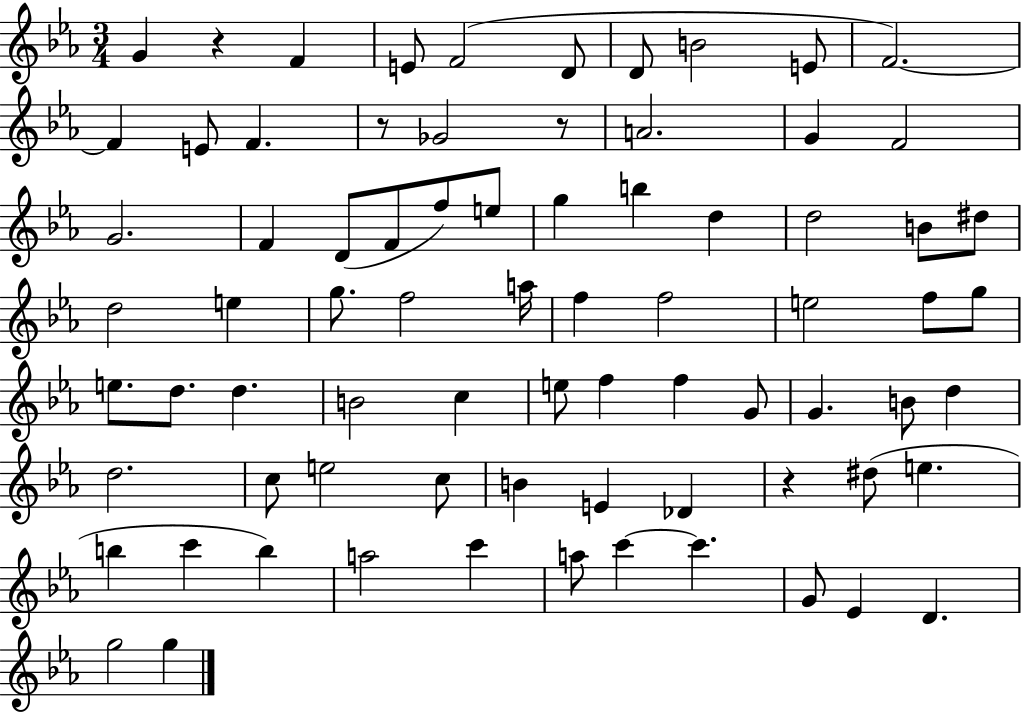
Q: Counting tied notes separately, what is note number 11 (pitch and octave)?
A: E4